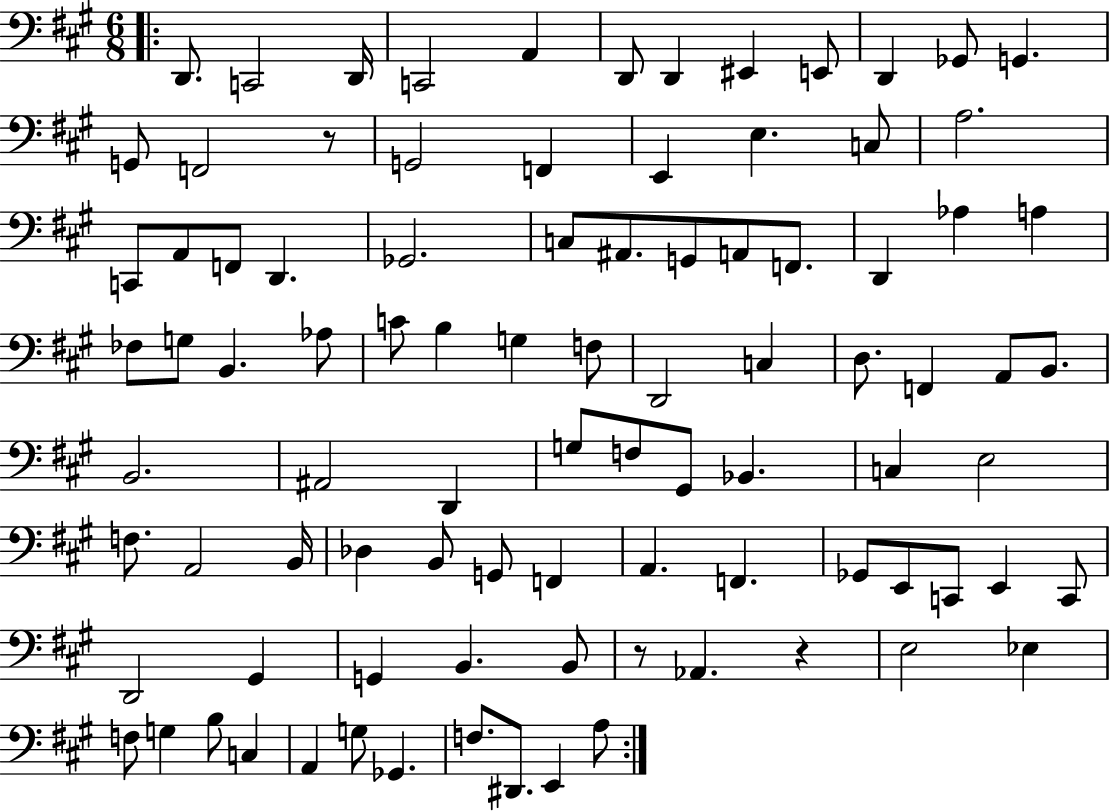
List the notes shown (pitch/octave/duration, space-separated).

D2/e. C2/h D2/s C2/h A2/q D2/e D2/q E#2/q E2/e D2/q Gb2/e G2/q. G2/e F2/h R/e G2/h F2/q E2/q E3/q. C3/e A3/h. C2/e A2/e F2/e D2/q. Gb2/h. C3/e A#2/e. G2/e A2/e F2/e. D2/q Ab3/q A3/q Fb3/e G3/e B2/q. Ab3/e C4/e B3/q G3/q F3/e D2/h C3/q D3/e. F2/q A2/e B2/e. B2/h. A#2/h D2/q G3/e F3/e G#2/e Bb2/q. C3/q E3/h F3/e. A2/h B2/s Db3/q B2/e G2/e F2/q A2/q. F2/q. Gb2/e E2/e C2/e E2/q C2/e D2/h G#2/q G2/q B2/q. B2/e R/e Ab2/q. R/q E3/h Eb3/q F3/e G3/q B3/e C3/q A2/q G3/e Gb2/q. F3/e. D#2/e. E2/q A3/e